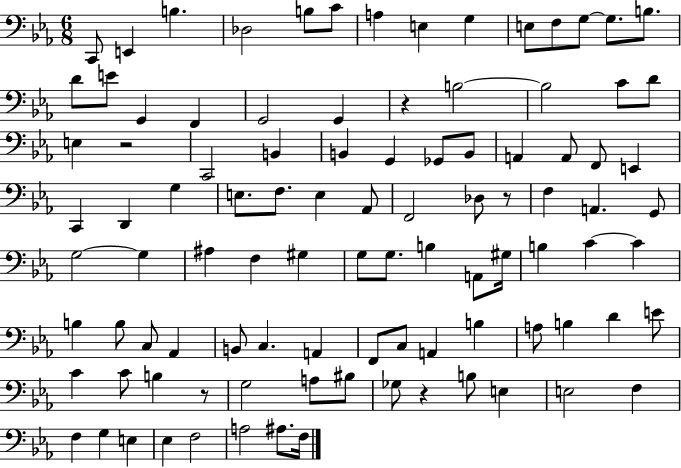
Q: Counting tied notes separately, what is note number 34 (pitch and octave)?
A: F2